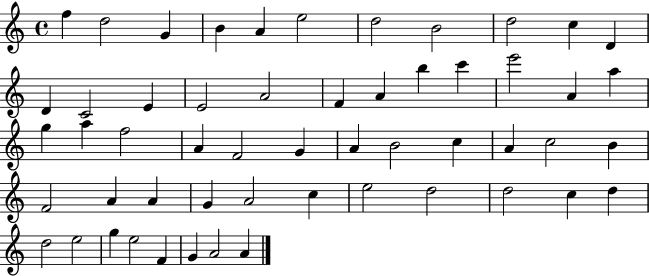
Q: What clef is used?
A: treble